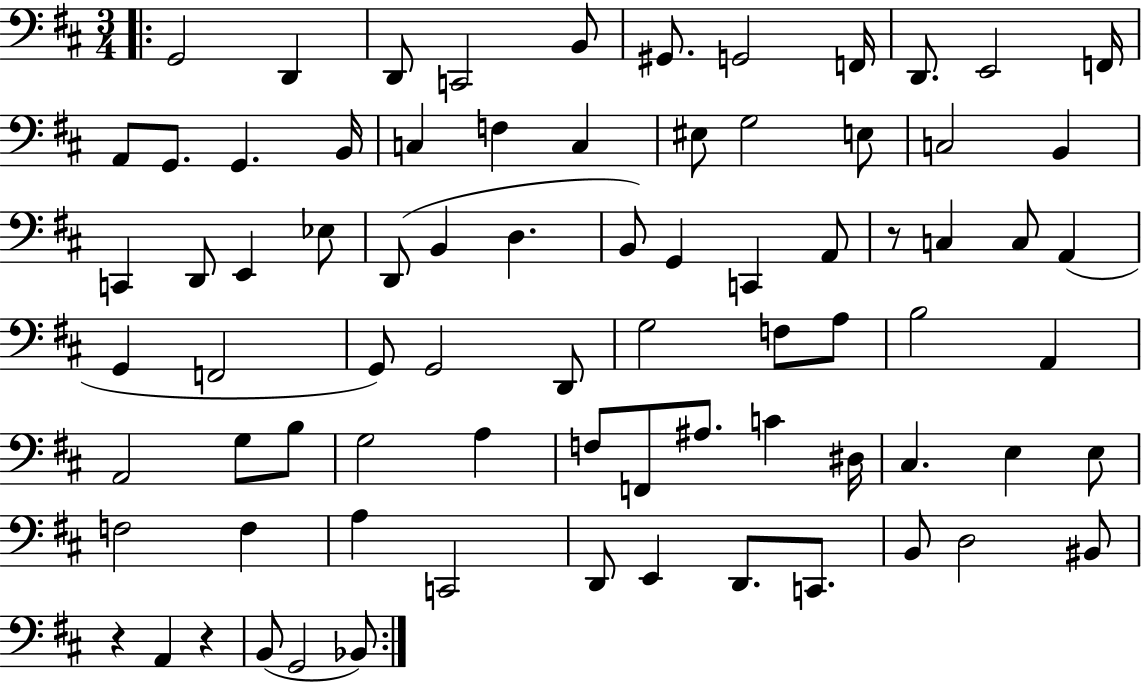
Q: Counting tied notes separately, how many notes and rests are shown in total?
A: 78